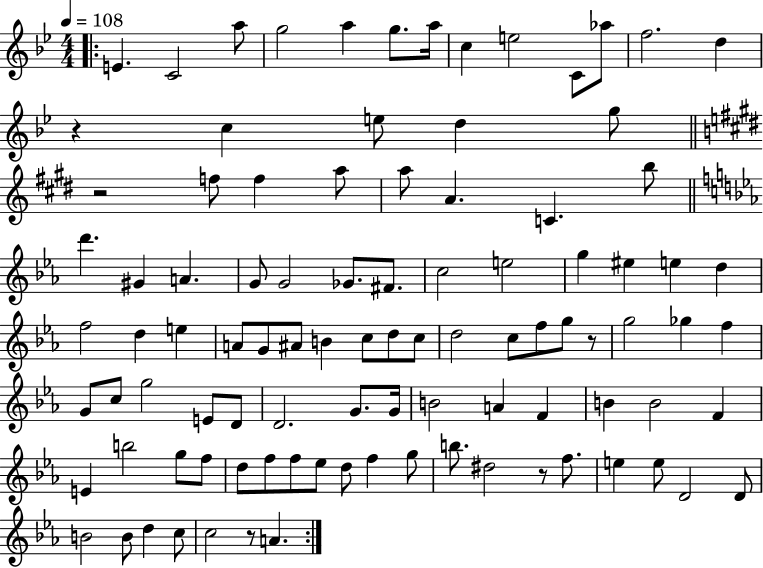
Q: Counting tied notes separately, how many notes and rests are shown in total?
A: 97